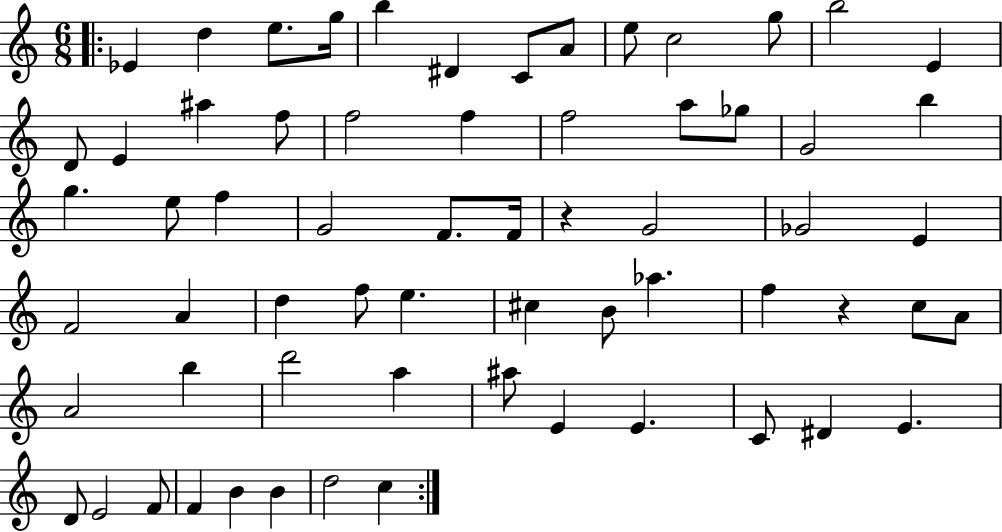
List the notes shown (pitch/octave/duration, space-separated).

Eb4/q D5/q E5/e. G5/s B5/q D#4/q C4/e A4/e E5/e C5/h G5/e B5/h E4/q D4/e E4/q A#5/q F5/e F5/h F5/q F5/h A5/e Gb5/e G4/h B5/q G5/q. E5/e F5/q G4/h F4/e. F4/s R/q G4/h Gb4/h E4/q F4/h A4/q D5/q F5/e E5/q. C#5/q B4/e Ab5/q. F5/q R/q C5/e A4/e A4/h B5/q D6/h A5/q A#5/e E4/q E4/q. C4/e D#4/q E4/q. D4/e E4/h F4/e F4/q B4/q B4/q D5/h C5/q